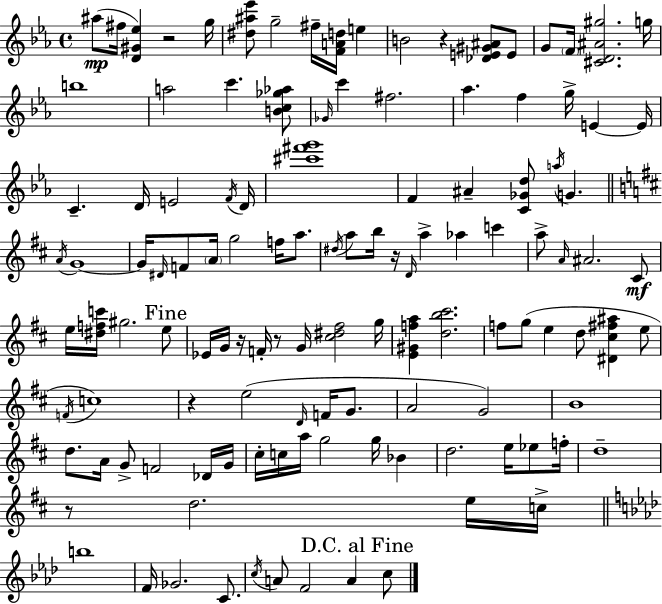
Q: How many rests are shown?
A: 7